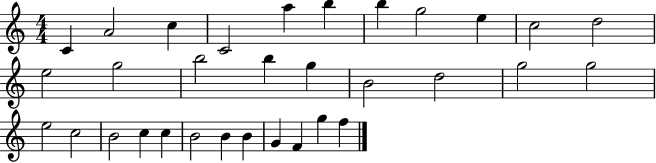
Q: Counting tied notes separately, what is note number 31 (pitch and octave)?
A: G5